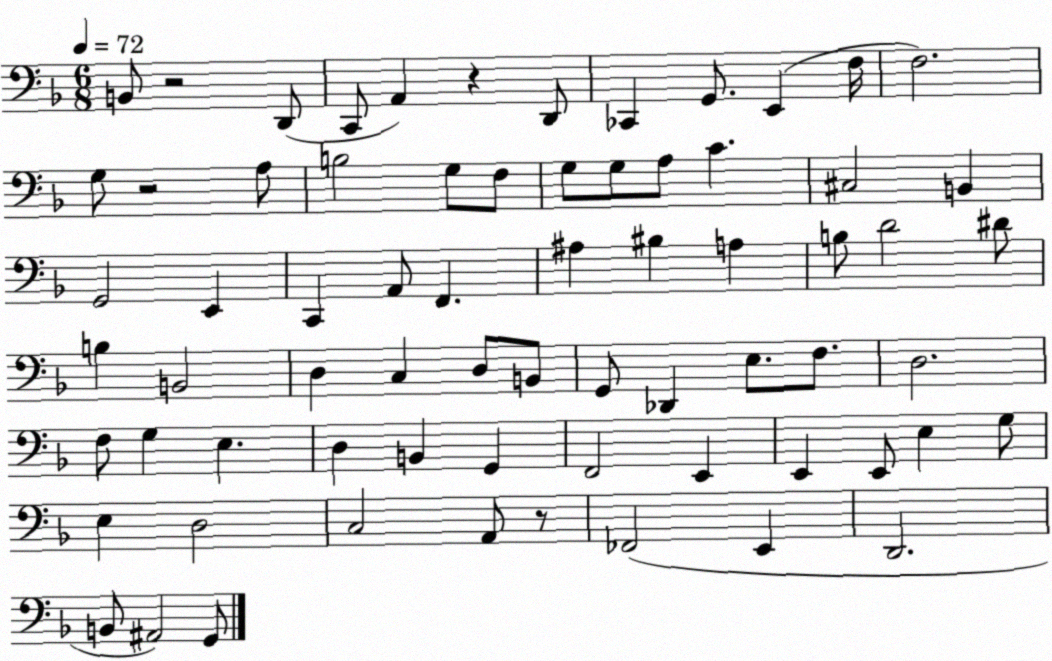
X:1
T:
M:6/8
L:1/8
Q:1/4=72
K:F clef=bass
=B,, z4 (D,, | C,, A,,2) z2 D,, | _C,,2 G,,3/2 (E,,2 F,/2 | F,6) |
G, z4 A, | =B,4 G, F, | G, G, A, C3 | ^C,4 =B,,2 |
G,,4 E,,2 | C,,2 A,, F,,3 | ^A,2 ^B,2 =A,2 | =B, D4 ^D |
=B,2 =B,,4 | D,2 C,2 D, =B,, | G,, _D,,2 E,3/2 F,3/2 | D,6 |
F, G,2 E,3 | D,2 =B,,2 G,,2 | F,,4 E,,2 | E,,2 E,, E,2 G, |
E,2 D,4 | C,4 A,, z | (_F,,4 E,,2 | D,,6 |
=B,, ^A,,4) G,, |]